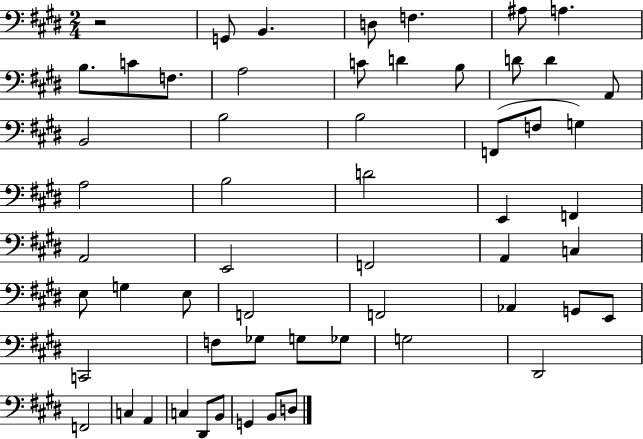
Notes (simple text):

R/h G2/e B2/q. D3/e F3/q. A#3/e A3/q. B3/e. C4/e F3/e. A3/h C4/e D4/q B3/e D4/e D4/q A2/e B2/h B3/h B3/h F2/e F3/e G3/q A3/h B3/h D4/h E2/q F2/q A2/h E2/h F2/h A2/q C3/q E3/e G3/q E3/e F2/h F2/h Ab2/q G2/e E2/e C2/h F3/e Gb3/e G3/e Gb3/e G3/h D#2/h F2/h C3/q A2/q C3/q D#2/e B2/e G2/q B2/e D3/e